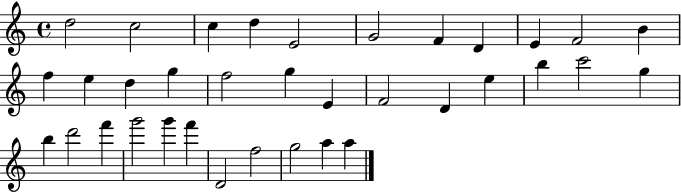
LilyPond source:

{
  \clef treble
  \time 4/4
  \defaultTimeSignature
  \key c \major
  d''2 c''2 | c''4 d''4 e'2 | g'2 f'4 d'4 | e'4 f'2 b'4 | \break f''4 e''4 d''4 g''4 | f''2 g''4 e'4 | f'2 d'4 e''4 | b''4 c'''2 g''4 | \break b''4 d'''2 f'''4 | g'''2 g'''4 f'''4 | d'2 f''2 | g''2 a''4 a''4 | \break \bar "|."
}